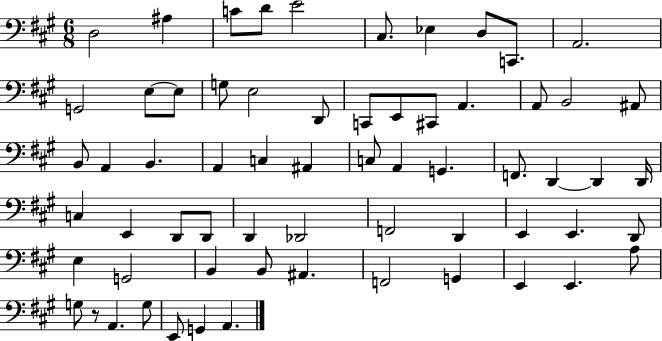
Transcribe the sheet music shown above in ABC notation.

X:1
T:
M:6/8
L:1/8
K:A clef=bass
D,4 ^A,2 | =C D E4 | C,3/2 _E,2 D, =C,,3/2 | A,,6 |
=G,,4 E,- E, | =G, E,4 D,, | =C,, E,, ^C,, A,,3 | A,, B,,4 ^A,, |
B,, A,,2 B,,3 | A,,2 =C,2 ^A,,2 | =C, A,,2 =G,,3 | =F,,3/2 D,,2- D,,2 D,,/2 |
=C,2 E,,2 D,, D,, | D,,2 _D,,4 | =F,,4 D,,2 | E,,2 E,,3 D,, |
E,2 =G,,4 | B,,2 B,, ^A,,3 | =F,,4 =G,,2 | E,,2 E,,3 A, |
=G, z A,,3 =G, | E,, =G,,2 A,,3 |]